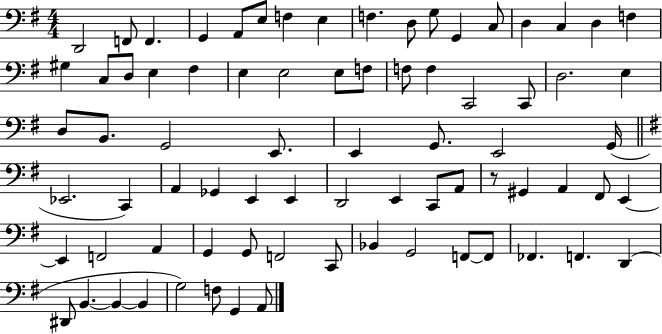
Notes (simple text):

D2/h F2/e F2/q. G2/q A2/e E3/e F3/q E3/q F3/q. D3/e G3/e G2/q C3/e D3/q C3/q D3/q F3/q G#3/q C3/e D3/e E3/q F#3/q E3/q E3/h E3/e F3/e F3/e F3/q C2/h C2/e D3/h. E3/q D3/e B2/e. G2/h E2/e. E2/q G2/e. E2/h G2/s Eb2/h. C2/q A2/q Gb2/q E2/q E2/q D2/h E2/q C2/e A2/e R/e G#2/q A2/q F#2/e E2/q E2/q F2/h A2/q G2/q G2/e F2/h C2/e Bb2/q G2/h F2/e F2/e Fb2/q. F2/q. D2/q D#2/e B2/q. B2/q B2/q G3/h F3/e G2/q A2/e